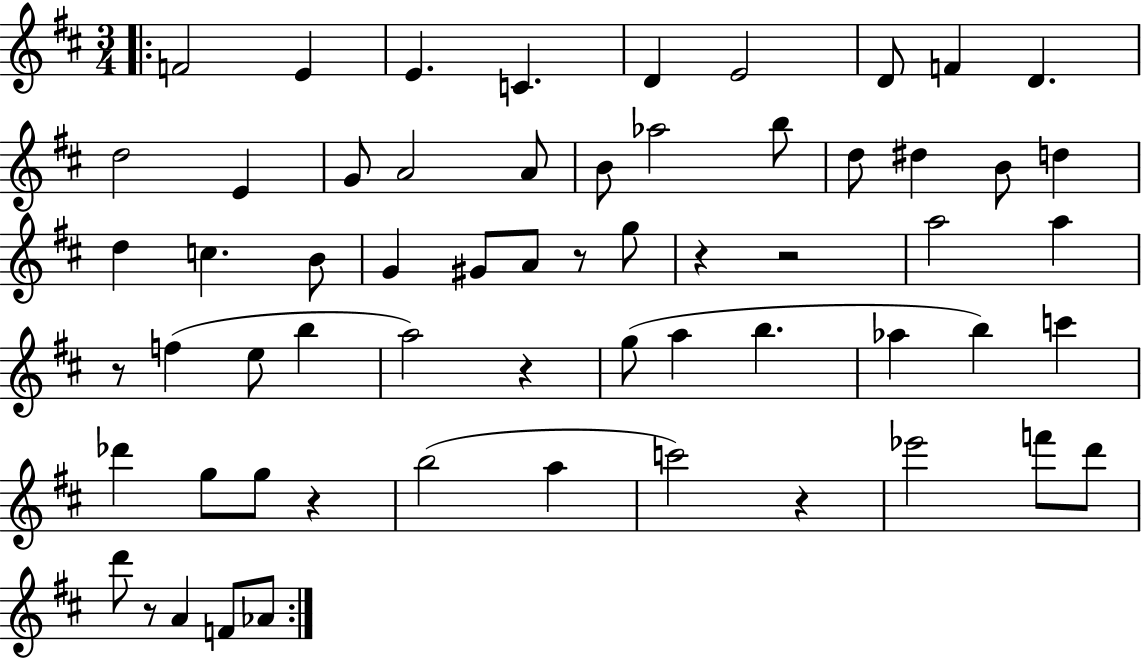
X:1
T:
M:3/4
L:1/8
K:D
|: =F4 E2 | E3 =C3 | D2 E4 | D =F2 D3 |
d4 E2 | G A4 A | B _a4 b | d ^d2 B =d2 |
d2 =c3 B | G2 ^G A z =g | z2 z4 | a4 a2 |
z (=f2 e b2 | a4) z2 | (g a2 b3 | _a2 b2) =c'2 |
_d'2 g g z2 | (b4 a2 | =c'4) z2 | _e'4 =f' d' |
d' z A2 =F _A :|